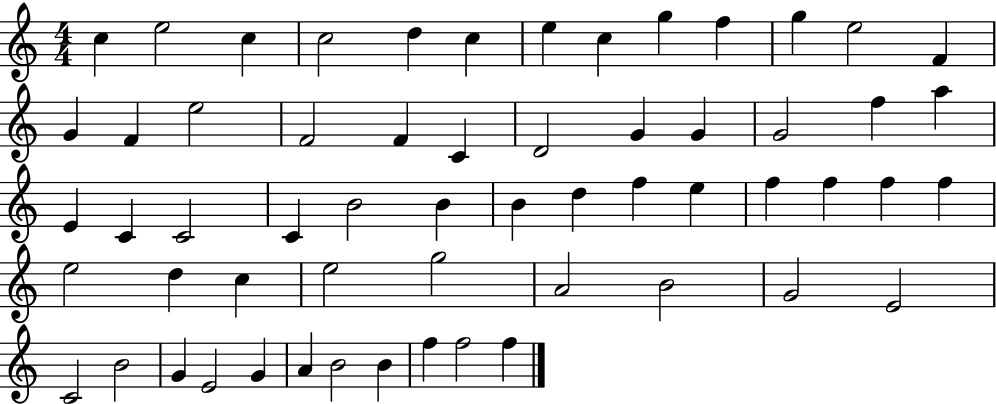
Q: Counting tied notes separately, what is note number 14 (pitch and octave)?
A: G4